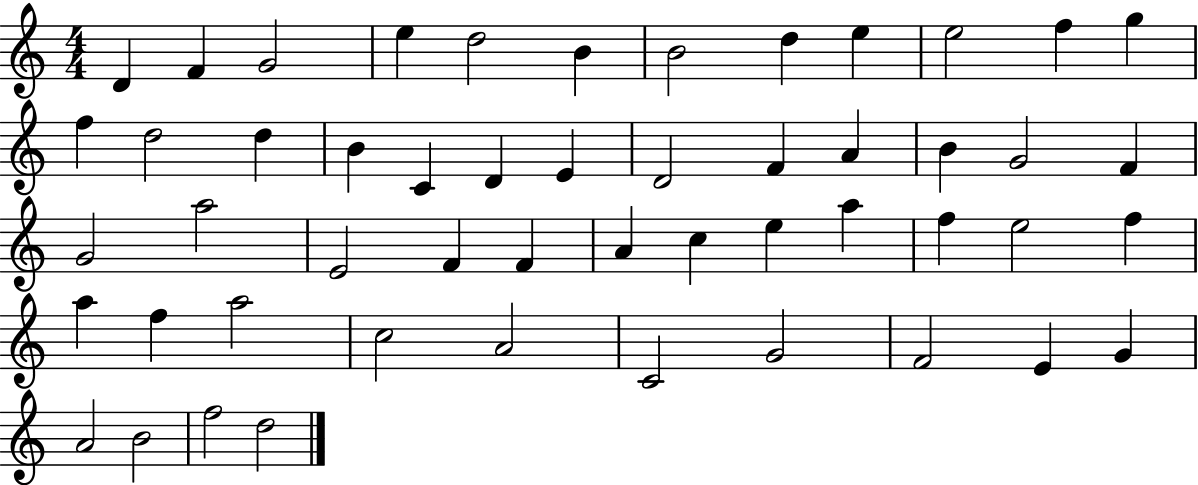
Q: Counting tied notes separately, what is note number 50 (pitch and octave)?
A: F5